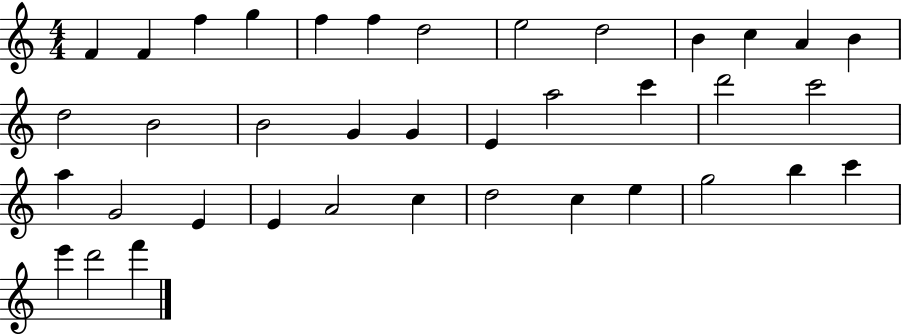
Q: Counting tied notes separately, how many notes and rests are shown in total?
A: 38